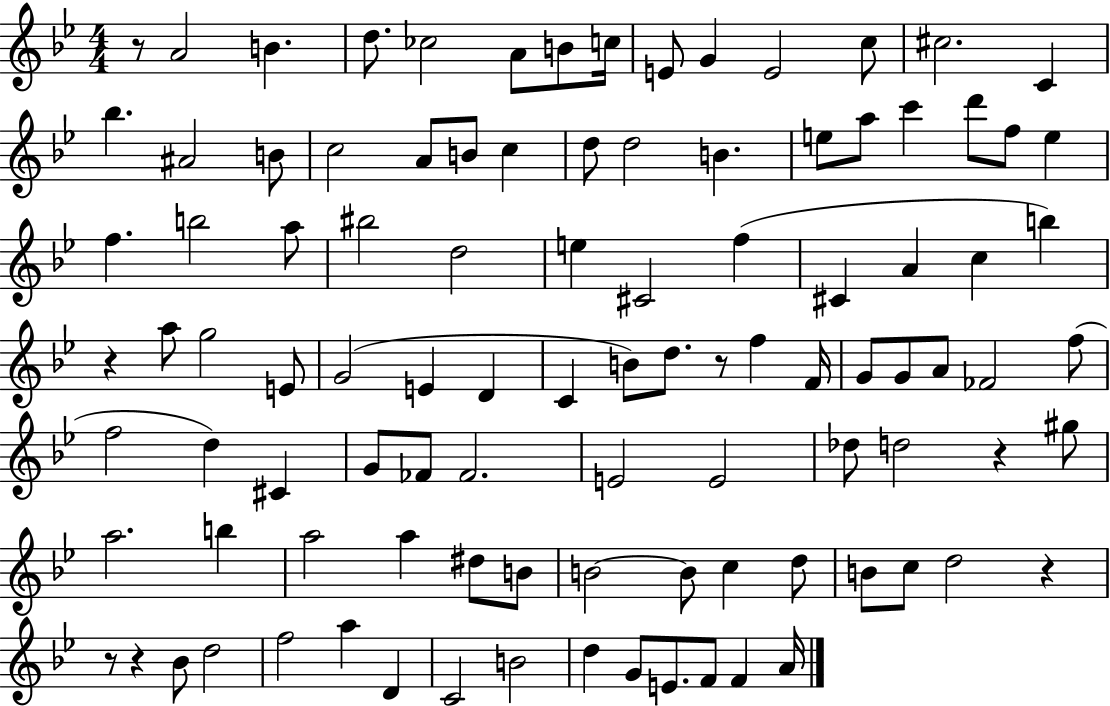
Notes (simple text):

R/e A4/h B4/q. D5/e. Cb5/h A4/e B4/e C5/s E4/e G4/q E4/h C5/e C#5/h. C4/q Bb5/q. A#4/h B4/e C5/h A4/e B4/e C5/q D5/e D5/h B4/q. E5/e A5/e C6/q D6/e F5/e E5/q F5/q. B5/h A5/e B#5/h D5/h E5/q C#4/h F5/q C#4/q A4/q C5/q B5/q R/q A5/e G5/h E4/e G4/h E4/q D4/q C4/q B4/e D5/e. R/e F5/q F4/s G4/e G4/e A4/e Fb4/h F5/e F5/h D5/q C#4/q G4/e Fb4/e Fb4/h. E4/h E4/h Db5/e D5/h R/q G#5/e A5/h. B5/q A5/h A5/q D#5/e B4/e B4/h B4/e C5/q D5/e B4/e C5/e D5/h R/q R/e R/q Bb4/e D5/h F5/h A5/q D4/q C4/h B4/h D5/q G4/e E4/e. F4/e F4/q A4/s